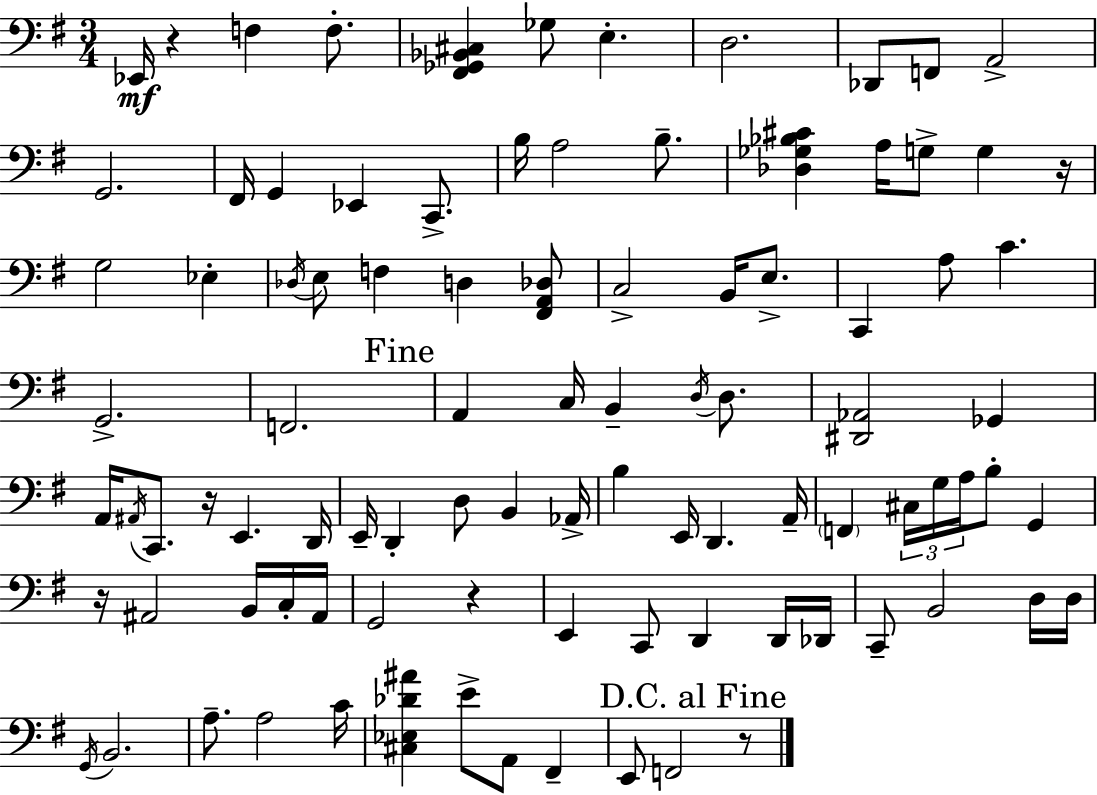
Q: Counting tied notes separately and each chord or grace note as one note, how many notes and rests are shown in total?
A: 95